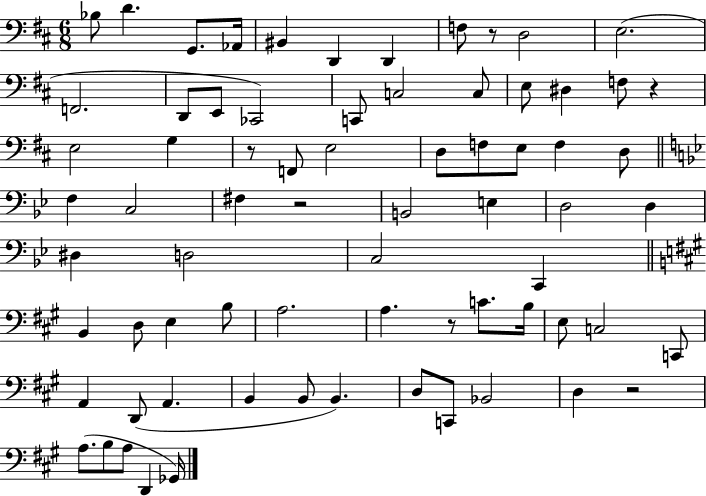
{
  \clef bass
  \numericTimeSignature
  \time 6/8
  \key d \major
  bes8 d'4. g,8. aes,16 | bis,4 d,4 d,4 | f8 r8 d2 | e2.( | \break f,2. | d,8 e,8 ces,2) | c,8 c2 c8 | e8 dis4 f8 r4 | \break e2 g4 | r8 f,8 e2 | d8 f8 e8 f4 d8 | \bar "||" \break \key bes \major f4 c2 | fis4 r2 | b,2 e4 | d2 d4 | \break dis4 d2 | c2 c,4 | \bar "||" \break \key a \major b,4 d8 e4 b8 | a2. | a4. r8 c'8. b16 | e8 c2 c,8 | \break a,4 d,8( a,4. | b,4 b,8 b,4.) | d8 c,8 bes,2 | d4 r2 | \break a8.( b8 a8 d,4 ges,16) | \bar "|."
}